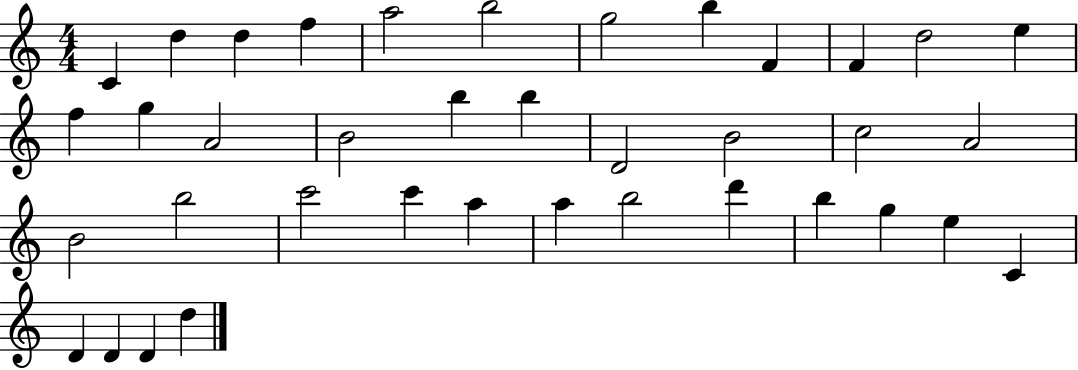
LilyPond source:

{
  \clef treble
  \numericTimeSignature
  \time 4/4
  \key c \major
  c'4 d''4 d''4 f''4 | a''2 b''2 | g''2 b''4 f'4 | f'4 d''2 e''4 | \break f''4 g''4 a'2 | b'2 b''4 b''4 | d'2 b'2 | c''2 a'2 | \break b'2 b''2 | c'''2 c'''4 a''4 | a''4 b''2 d'''4 | b''4 g''4 e''4 c'4 | \break d'4 d'4 d'4 d''4 | \bar "|."
}